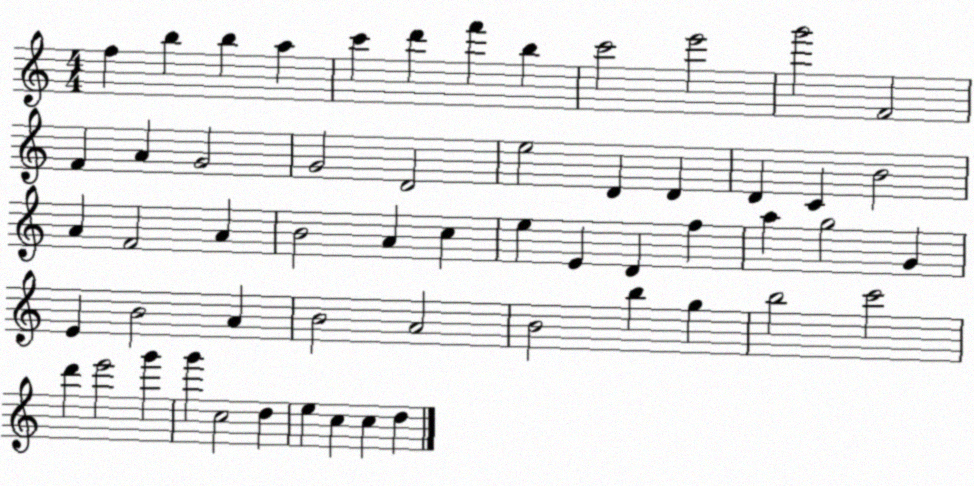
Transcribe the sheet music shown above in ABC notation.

X:1
T:
M:4/4
L:1/8
K:C
f2 b2 b2 a2 | c'2 d'2 f'2 b2 | c'4 e'4 | g'4 F4 |
F2 A2 G4 | G4 D4 | e4 D2 D2 | D2 C2 B4 |
A2 F4 A2 | B4 A2 c2 | e2 E2 D2 f2 | a2 g4 G2 |
E2 B4 A2 | B4 A4 | B4 b2 g2 | b4 c'4 |
d'2 e'4 g'2 | g'2 c4 d2 | e2 c2 c2 d2 |]